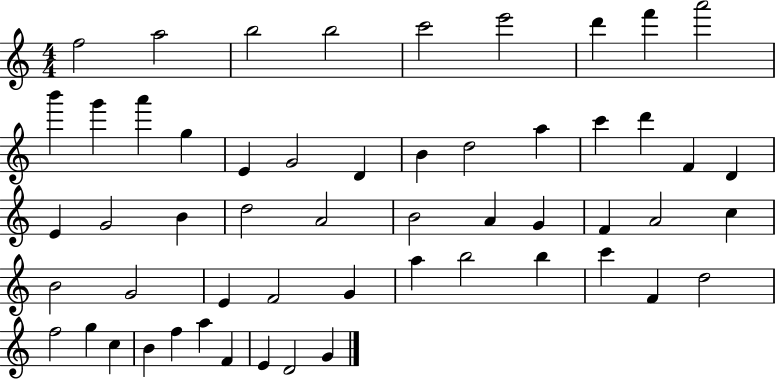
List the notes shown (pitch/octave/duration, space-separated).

F5/h A5/h B5/h B5/h C6/h E6/h D6/q F6/q A6/h B6/q G6/q A6/q G5/q E4/q G4/h D4/q B4/q D5/h A5/q C6/q D6/q F4/q D4/q E4/q G4/h B4/q D5/h A4/h B4/h A4/q G4/q F4/q A4/h C5/q B4/h G4/h E4/q F4/h G4/q A5/q B5/h B5/q C6/q F4/q D5/h F5/h G5/q C5/q B4/q F5/q A5/q F4/q E4/q D4/h G4/q